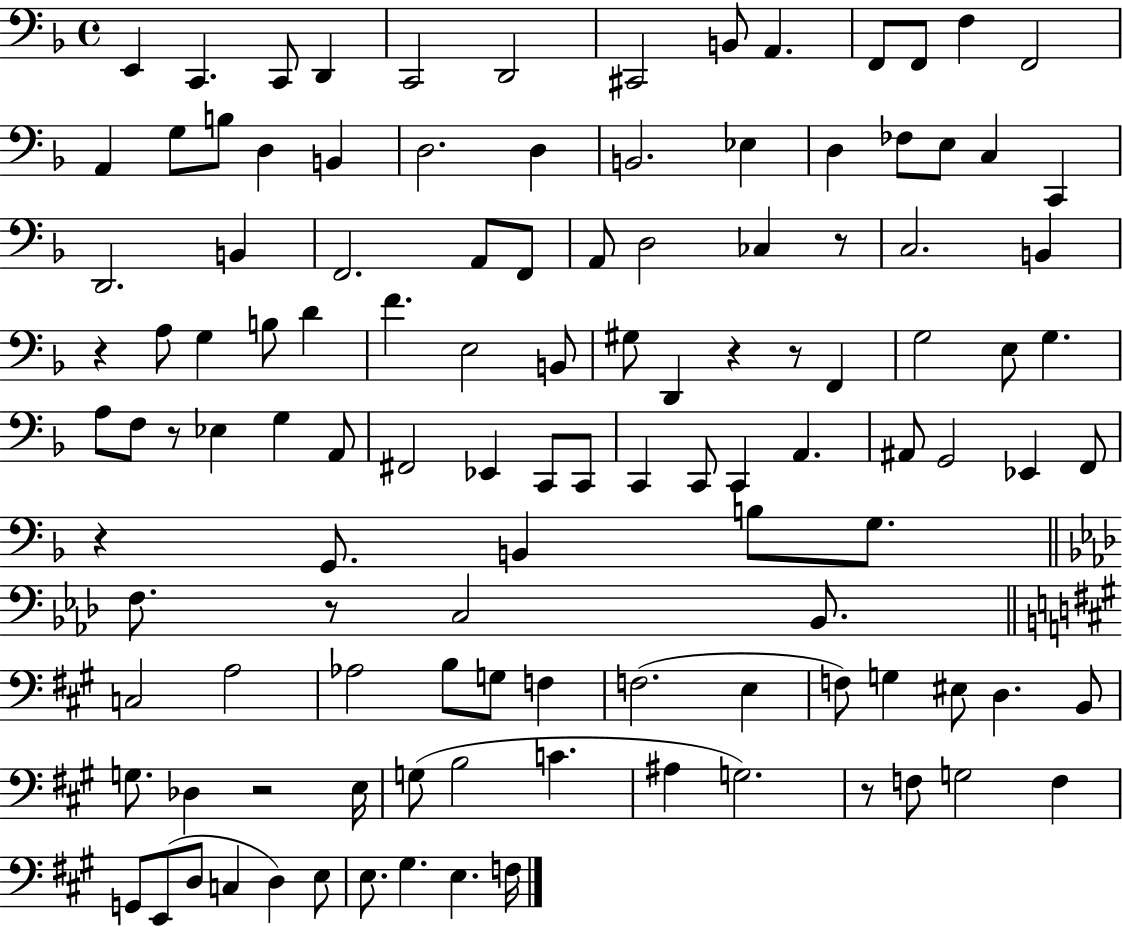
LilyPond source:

{
  \clef bass
  \time 4/4
  \defaultTimeSignature
  \key f \major
  e,4 c,4. c,8 d,4 | c,2 d,2 | cis,2 b,8 a,4. | f,8 f,8 f4 f,2 | \break a,4 g8 b8 d4 b,4 | d2. d4 | b,2. ees4 | d4 fes8 e8 c4 c,4 | \break d,2. b,4 | f,2. a,8 f,8 | a,8 d2 ces4 r8 | c2. b,4 | \break r4 a8 g4 b8 d'4 | f'4. e2 b,8 | gis8 d,4 r4 r8 f,4 | g2 e8 g4. | \break a8 f8 r8 ees4 g4 a,8 | fis,2 ees,4 c,8 c,8 | c,4 c,8 c,4 a,4. | ais,8 g,2 ees,4 f,8 | \break r4 g,8. b,4 b8 g8. | \bar "||" \break \key f \minor f8. r8 c2 bes,8. | \bar "||" \break \key a \major c2 a2 | aes2 b8 g8 f4 | f2.( e4 | f8) g4 eis8 d4. b,8 | \break g8. des4 r2 e16 | g8( b2 c'4. | ais4 g2.) | r8 f8 g2 f4 | \break g,8 e,8( d8 c4 d4) e8 | e8. gis4. e4. f16 | \bar "|."
}